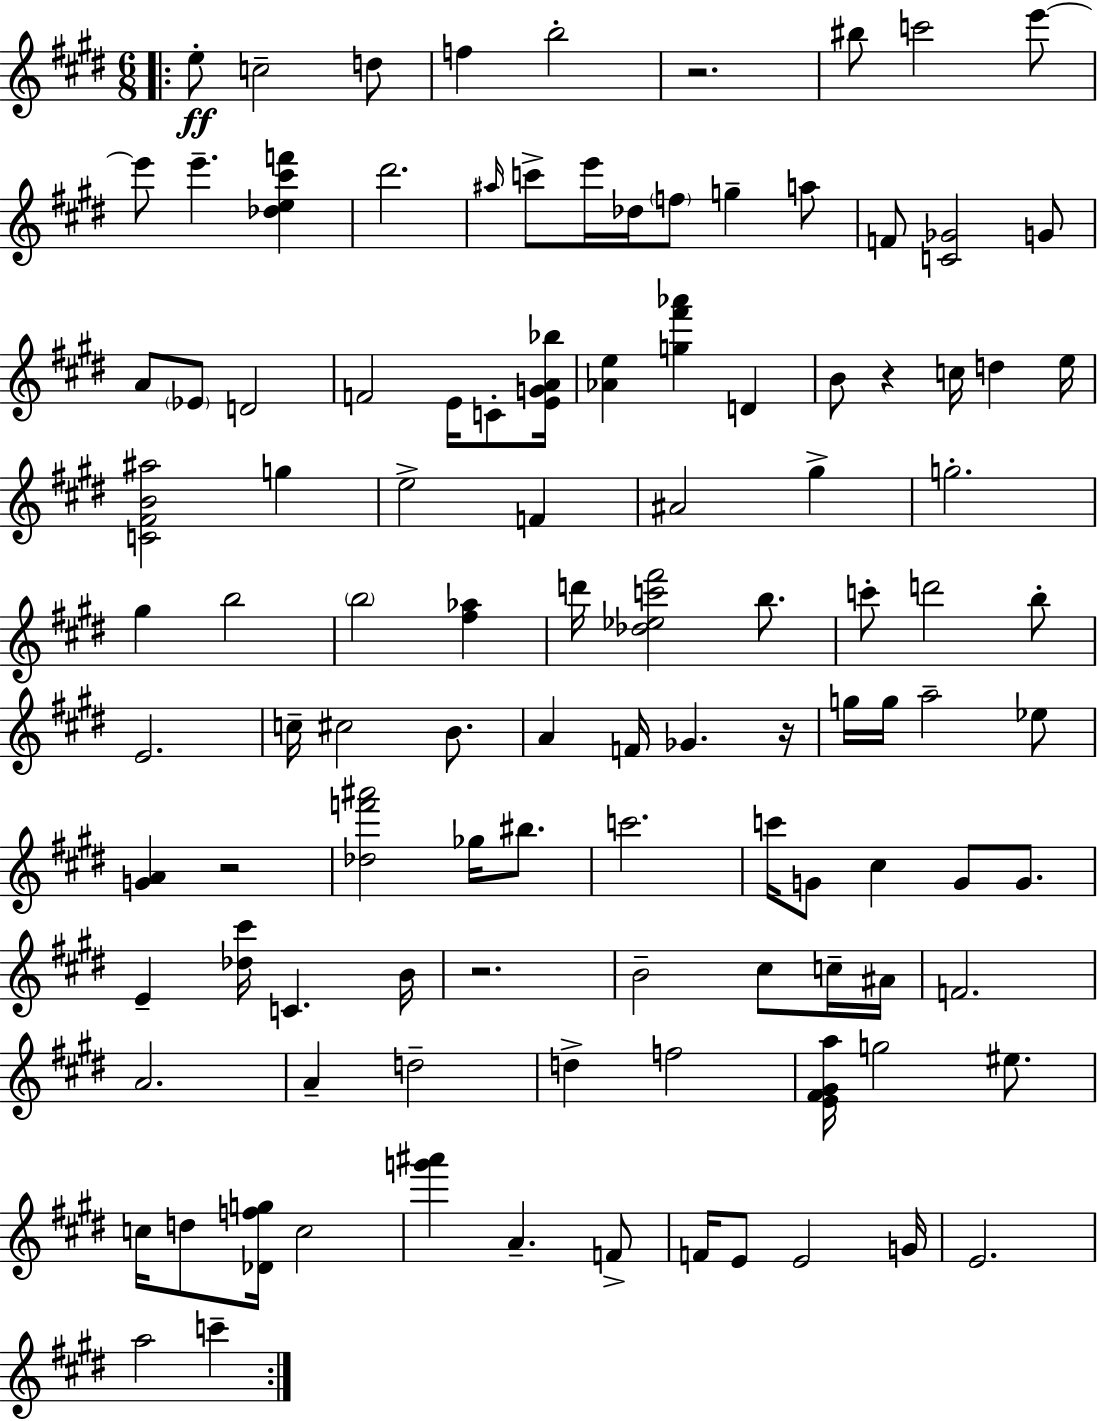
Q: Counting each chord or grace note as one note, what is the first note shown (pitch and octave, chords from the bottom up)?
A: E5